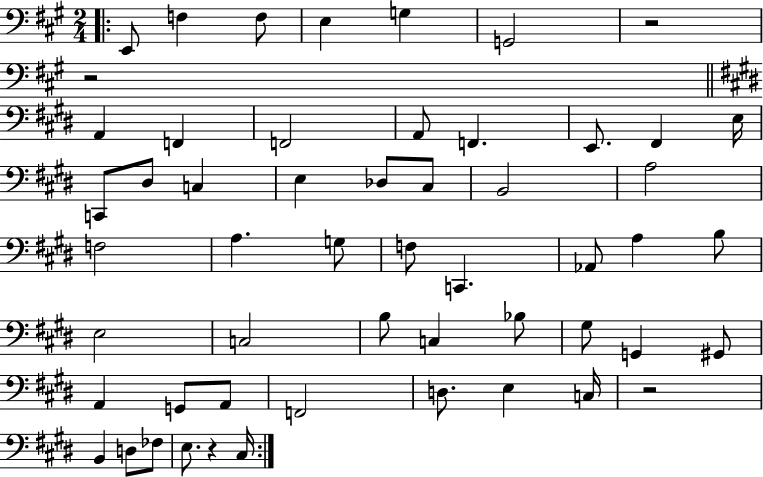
{
  \clef bass
  \numericTimeSignature
  \time 2/4
  \key a \major
  \repeat volta 2 { \bar ".|:" e,8 f4 f8 | e4 g4 | g,2 | r2 | \break r2 | \bar "||" \break \key e \major a,4 f,4 | f,2 | a,8 f,4. | e,8. fis,4 e16 | \break c,8 dis8 c4 | e4 des8 cis8 | b,2 | a2 | \break f2 | a4. g8 | f8 c,4. | aes,8 a4 b8 | \break e2 | c2 | b8 c4 bes8 | gis8 g,4 gis,8 | \break a,4 g,8 a,8 | f,2 | d8. e4 c16 | r2 | \break b,4 d8 fes8 | e8. r4 cis16 | }
}